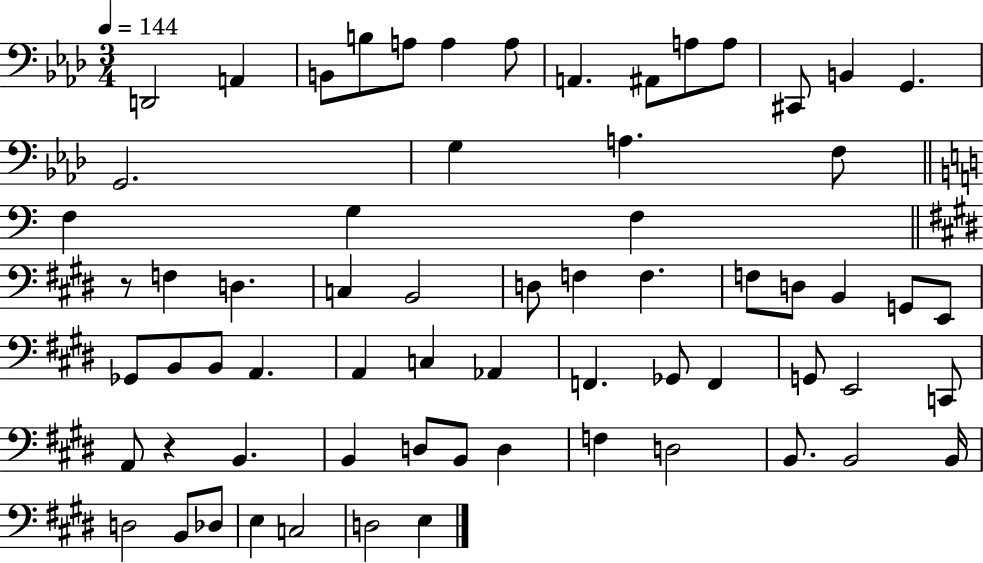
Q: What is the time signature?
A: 3/4